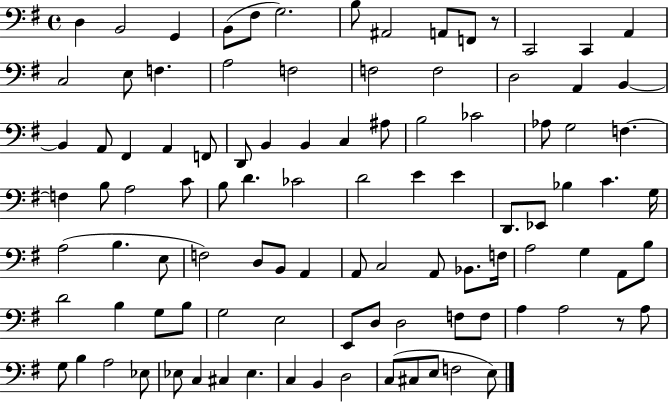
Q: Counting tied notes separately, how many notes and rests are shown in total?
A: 101